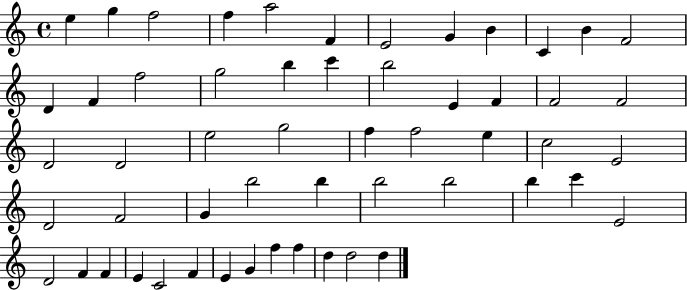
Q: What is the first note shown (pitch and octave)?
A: E5